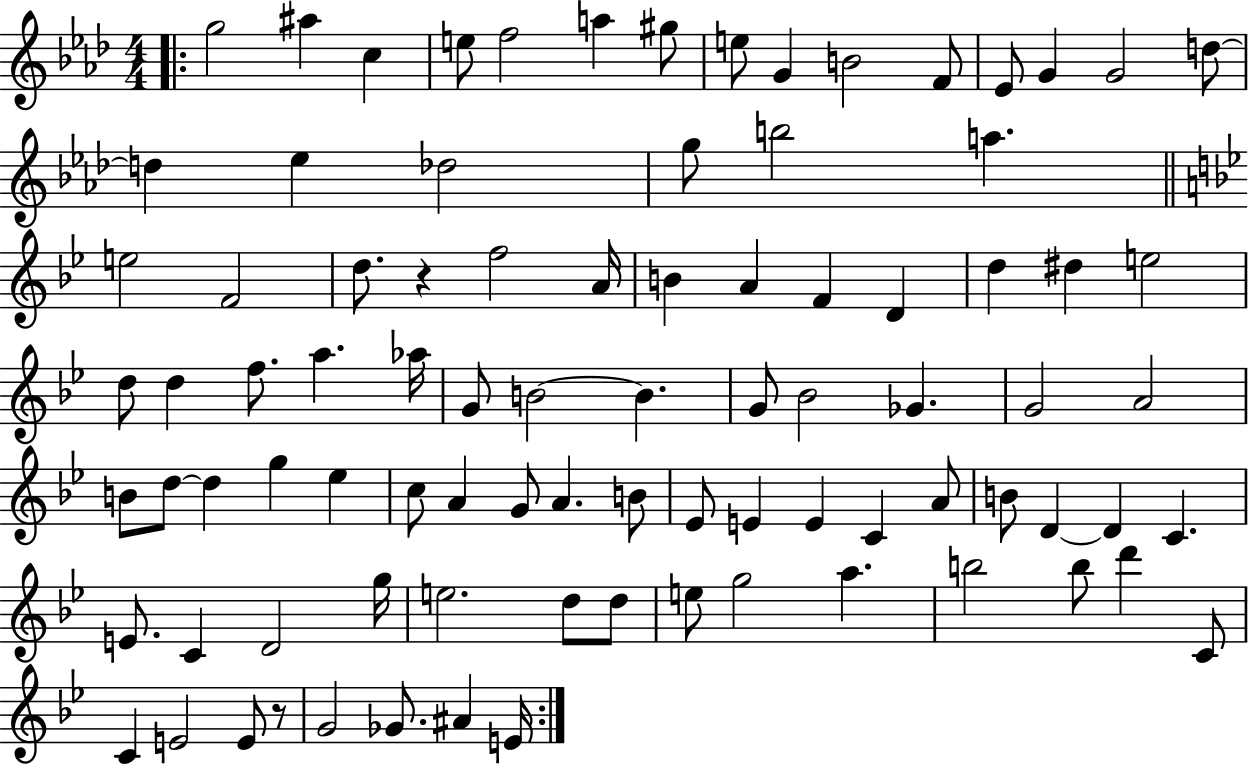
G5/h A#5/q C5/q E5/e F5/h A5/q G#5/e E5/e G4/q B4/h F4/e Eb4/e G4/q G4/h D5/e D5/q Eb5/q Db5/h G5/e B5/h A5/q. E5/h F4/h D5/e. R/q F5/h A4/s B4/q A4/q F4/q D4/q D5/q D#5/q E5/h D5/e D5/q F5/e. A5/q. Ab5/s G4/e B4/h B4/q. G4/e Bb4/h Gb4/q. G4/h A4/h B4/e D5/e D5/q G5/q Eb5/q C5/e A4/q G4/e A4/q. B4/e Eb4/e E4/q E4/q C4/q A4/e B4/e D4/q D4/q C4/q. E4/e. C4/q D4/h G5/s E5/h. D5/e D5/e E5/e G5/h A5/q. B5/h B5/e D6/q C4/e C4/q E4/h E4/e R/e G4/h Gb4/e. A#4/q E4/s